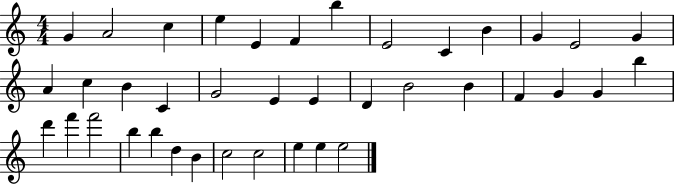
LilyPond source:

{
  \clef treble
  \numericTimeSignature
  \time 4/4
  \key c \major
  g'4 a'2 c''4 | e''4 e'4 f'4 b''4 | e'2 c'4 b'4 | g'4 e'2 g'4 | \break a'4 c''4 b'4 c'4 | g'2 e'4 e'4 | d'4 b'2 b'4 | f'4 g'4 g'4 b''4 | \break d'''4 f'''4 f'''2 | b''4 b''4 d''4 b'4 | c''2 c''2 | e''4 e''4 e''2 | \break \bar "|."
}